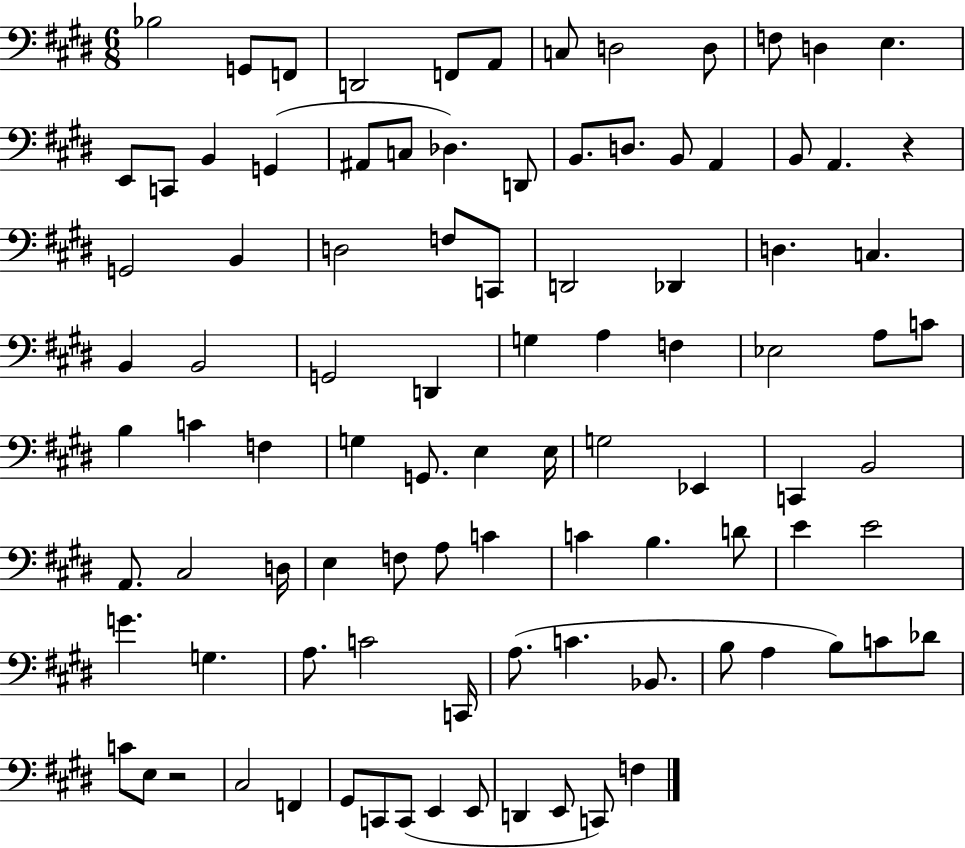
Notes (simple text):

Bb3/h G2/e F2/e D2/h F2/e A2/e C3/e D3/h D3/e F3/e D3/q E3/q. E2/e C2/e B2/q G2/q A#2/e C3/e Db3/q. D2/e B2/e. D3/e. B2/e A2/q B2/e A2/q. R/q G2/h B2/q D3/h F3/e C2/e D2/h Db2/q D3/q. C3/q. B2/q B2/h G2/h D2/q G3/q A3/q F3/q Eb3/h A3/e C4/e B3/q C4/q F3/q G3/q G2/e. E3/q E3/s G3/h Eb2/q C2/q B2/h A2/e. C#3/h D3/s E3/q F3/e A3/e C4/q C4/q B3/q. D4/e E4/q E4/h G4/q. G3/q. A3/e. C4/h C2/s A3/e. C4/q. Bb2/e. B3/e A3/q B3/e C4/e Db4/e C4/e E3/e R/h C#3/h F2/q G#2/e C2/e C2/e E2/q E2/e D2/q E2/e C2/e F3/q